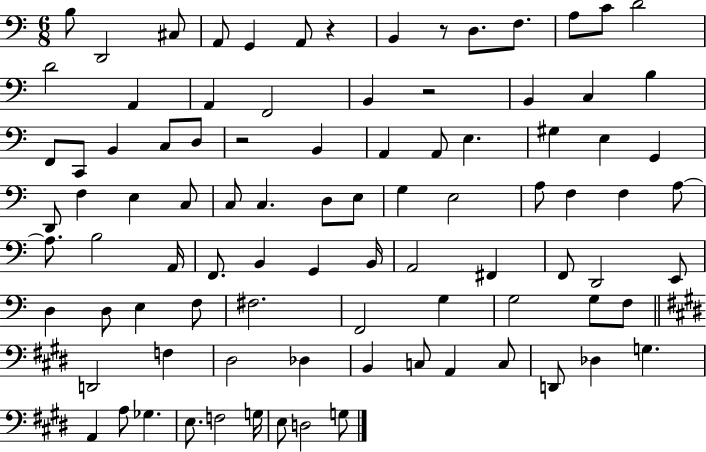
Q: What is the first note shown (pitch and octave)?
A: B3